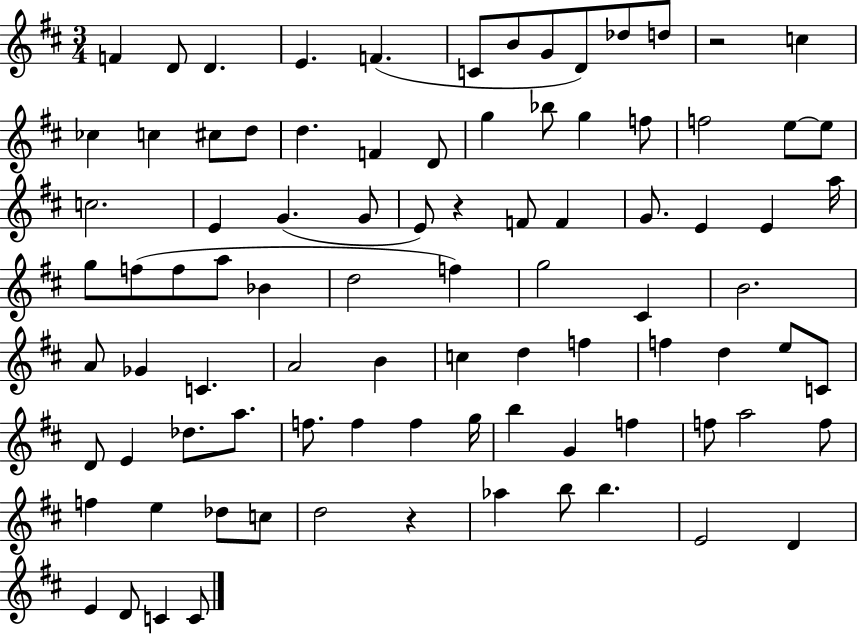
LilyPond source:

{
  \clef treble
  \numericTimeSignature
  \time 3/4
  \key d \major
  f'4 d'8 d'4. | e'4. f'4.( | c'8 b'8 g'8 d'8) des''8 d''8 | r2 c''4 | \break ces''4 c''4 cis''8 d''8 | d''4. f'4 d'8 | g''4 bes''8 g''4 f''8 | f''2 e''8~ e''8 | \break c''2. | e'4 g'4.( g'8 | e'8) r4 f'8 f'4 | g'8. e'4 e'4 a''16 | \break g''8 f''8( f''8 a''8 bes'4 | d''2 f''4) | g''2 cis'4 | b'2. | \break a'8 ges'4 c'4. | a'2 b'4 | c''4 d''4 f''4 | f''4 d''4 e''8 c'8 | \break d'8 e'4 des''8. a''8. | f''8. f''4 f''4 g''16 | b''4 g'4 f''4 | f''8 a''2 f''8 | \break f''4 e''4 des''8 c''8 | d''2 r4 | aes''4 b''8 b''4. | e'2 d'4 | \break e'4 d'8 c'4 c'8 | \bar "|."
}